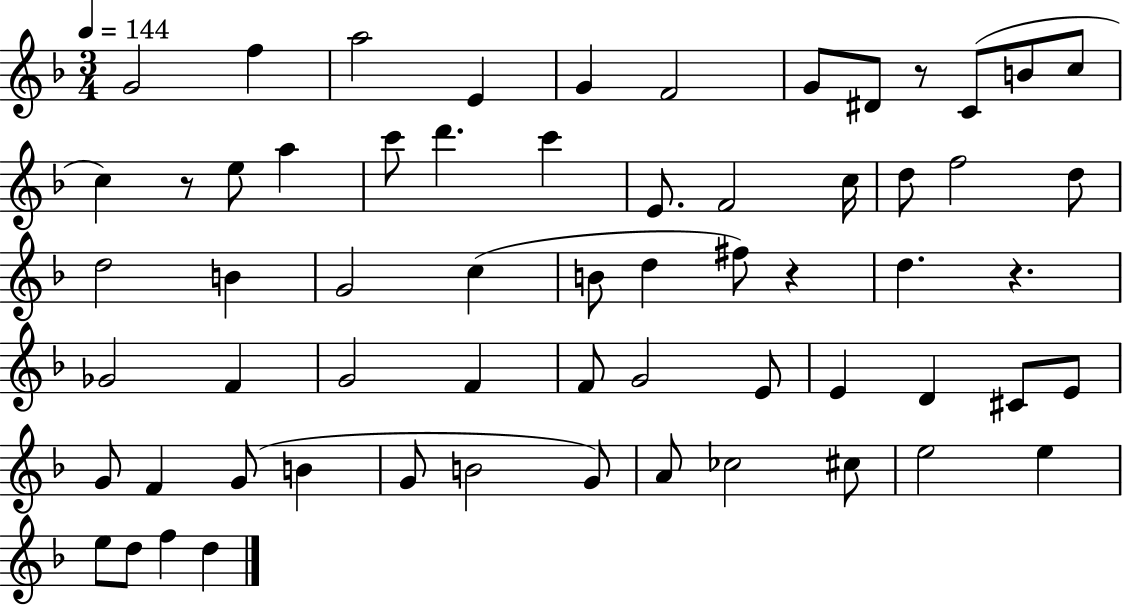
{
  \clef treble
  \numericTimeSignature
  \time 3/4
  \key f \major
  \tempo 4 = 144
  g'2 f''4 | a''2 e'4 | g'4 f'2 | g'8 dis'8 r8 c'8( b'8 c''8 | \break c''4) r8 e''8 a''4 | c'''8 d'''4. c'''4 | e'8. f'2 c''16 | d''8 f''2 d''8 | \break d''2 b'4 | g'2 c''4( | b'8 d''4 fis''8) r4 | d''4. r4. | \break ges'2 f'4 | g'2 f'4 | f'8 g'2 e'8 | e'4 d'4 cis'8 e'8 | \break g'8 f'4 g'8( b'4 | g'8 b'2 g'8) | a'8 ces''2 cis''8 | e''2 e''4 | \break e''8 d''8 f''4 d''4 | \bar "|."
}